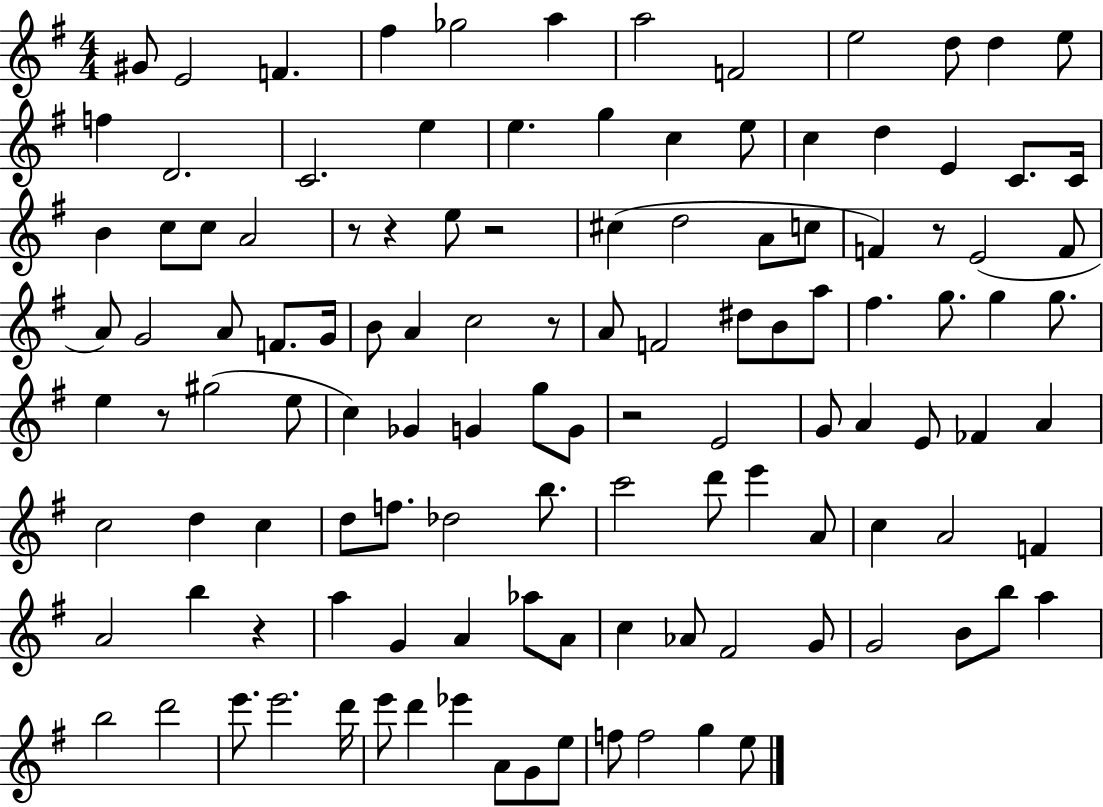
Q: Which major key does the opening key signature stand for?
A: G major